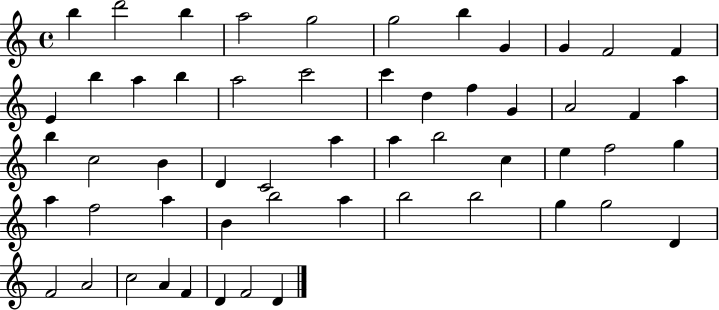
B5/q D6/h B5/q A5/h G5/h G5/h B5/q G4/q G4/q F4/h F4/q E4/q B5/q A5/q B5/q A5/h C6/h C6/q D5/q F5/q G4/q A4/h F4/q A5/q B5/q C5/h B4/q D4/q C4/h A5/q A5/q B5/h C5/q E5/q F5/h G5/q A5/q F5/h A5/q B4/q B5/h A5/q B5/h B5/h G5/q G5/h D4/q F4/h A4/h C5/h A4/q F4/q D4/q F4/h D4/q